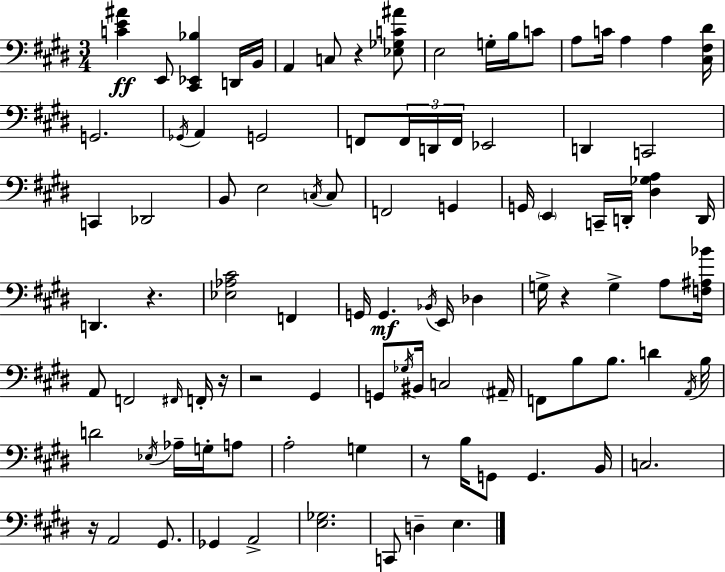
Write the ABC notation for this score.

X:1
T:
M:3/4
L:1/8
K:E clef=bass
!ff![=CE^A]2 E,, [^C,,_E,,_B,]2 =D,,/2 =B,,/2 | A,,2 =C, z2 [_E,_G,=C^A] | E,4 .=G,/2 B,/2 =C | A, =C/2 A,2 A,2 [^C,F,D]/2 |
=G,,6 | {/_G,,/2} A,,2 =G,,4 | =F,, (3=F,,/2 =D,,/2 =F,,/2 _E,,4 | =D,,2 =C,,4 |
=C,,2 _D,,4 | B,, E,4 {/=C,/2} =C, | =F,,4 =G,,2 | =G,,/2 E,,2 !tenuto!=C,,/2 .=D,,/2 [^D,_G,A,]2 =D,,/2 |
=D,,3 z3 | [_E,_A,C]4 =F,,2 | =G,,/2 !mf!=G,,3 {/_B,,/2} E,,/2 _D,2 | !accent!=G,/2 z2 !accent!=G,2 A, [=F,^A,_B]/2 |
A,, =F,,4 {^F,,/2} .=F,,/2 z/2 | z4 G,,2 | =G,, {/_G,/2} ^B,,/2 =C,4 !tenuto!^A,,/2 | =F,, B, B,3/2 =D2 {/A,,/2} B,/2 |
=D4 {/_E,/2} !tenuto!_A,/2 .=G,/2 =A, | .A,4 =G,2 | z B,/2 =G,, =G,,3 B,,/2 | =C,6 |
z/2 A,,4 G,,3/2 | _G,,2 !accent!A,,4 | [E,_G,]6 | =C,, !tenuto!=D,2 E,3 |]